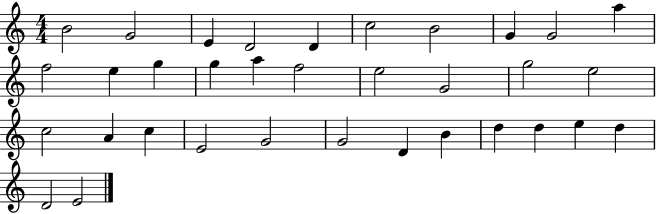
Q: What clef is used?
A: treble